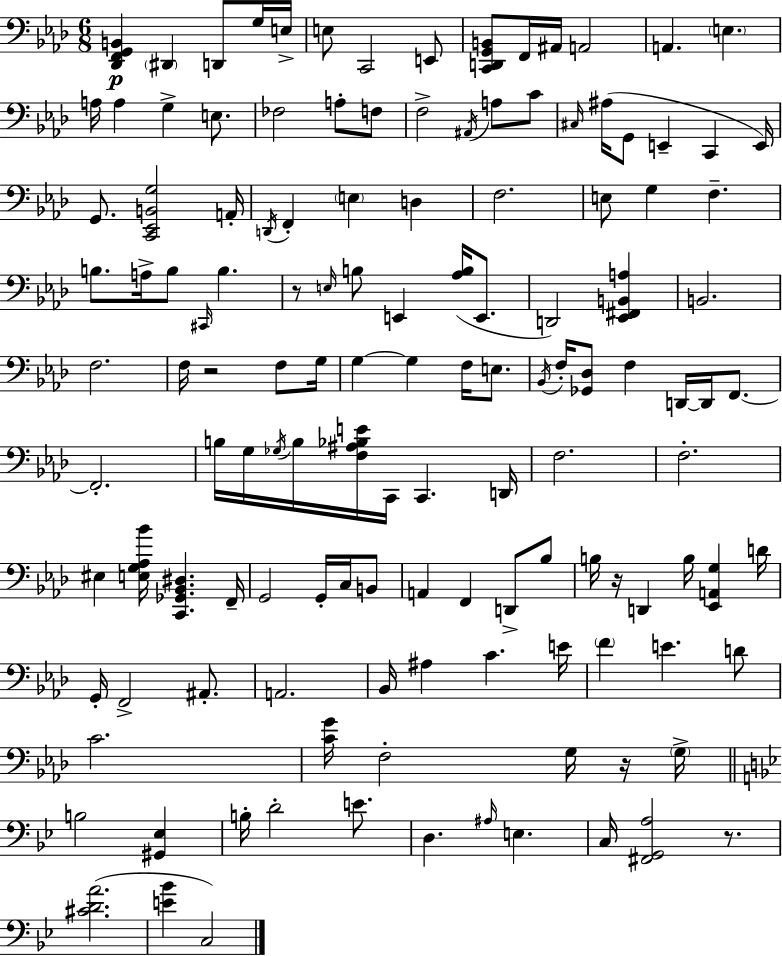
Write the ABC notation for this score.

X:1
T:
M:6/8
L:1/8
K:Ab clef=bass
!p![D,,F,,G,,=B,,]2 ^D,,2 =D,, G,/2 !accent!=E,/2 | =E, C,,4 =E,, | [C,,=D,,G,,=B,,] F,,/2 ^A,,/2 =A,,4 | =A,,3 =E,3 |
=A,/2 =A,2 !accent!G,2 =E,3/2 | _F,4 .=A, =F, | !accent!F,4 {/^A,,/2} =A, C | {^C,/2} (^A,/2 G,, !tenuto!=E,,2 =C,,2 =E,,/2) |
G,,3/2 [C,,E,,=B,,G,]4 .=A,,/2 | {/=D,,/2} .F,,2 =E,2 =D,2 | F,6 | =E, G,2 !tenuto!F,3 |
=B,3/2 !accent!=A,/2 =B, {^C,,/2} =B,3 | z {=E,/2} =B, =E,,2 ([A,=B,]/2 =E,,3/2 | =D,,4) [E,,^F,,=B,,=A,]2 | =B,,6 |
F,6 | F,/2 z4 F, G,/2 | G,2- G,2 F,/2 =E,3/2 | {/B,,/2} .F,/2 [_G,,D,] F,2 =D,,/2- =D,,/2 F,,3/2- |
.F,,6 | =B,/2 G,/2 {/_G,/2} =B,/2 [F,^A,_B,=E]/2 C,,/2 C,,3 =D,,/2 | F,6 | .F,6 |
^E,2 [=E,G,A,B]/2 [C,,_G,,B,,^D,]3 !tenuto!F,,/2 | G,,4 .G,,/2 C,/2 =B,, | =A,,2 F,,2 !accent!=D,, B, | =B,/2 z/2 =D,,2 =B,/2 [E,,=A,,G,]2 =D/2 |
.G,,/2 !accent!F,,4 .^A,,3/2 | =A,,6 | B,,/2 ^A,2 C3 =E/2 | F2 =E3 =D |
C6 | [CG]/2 .F,4 G,/2 z/2 !accent!G,/2 ||
K:Gm clef=bass
=B,4 [^G,,E,]2 | .=B,/2 .D4 =E3/2 | D,3 {^A,/2} =E,3 | C,/2 [^F,,G,,A,]4 z3/2 |
([^CDA]6 | [=EB]2 C,4) |]